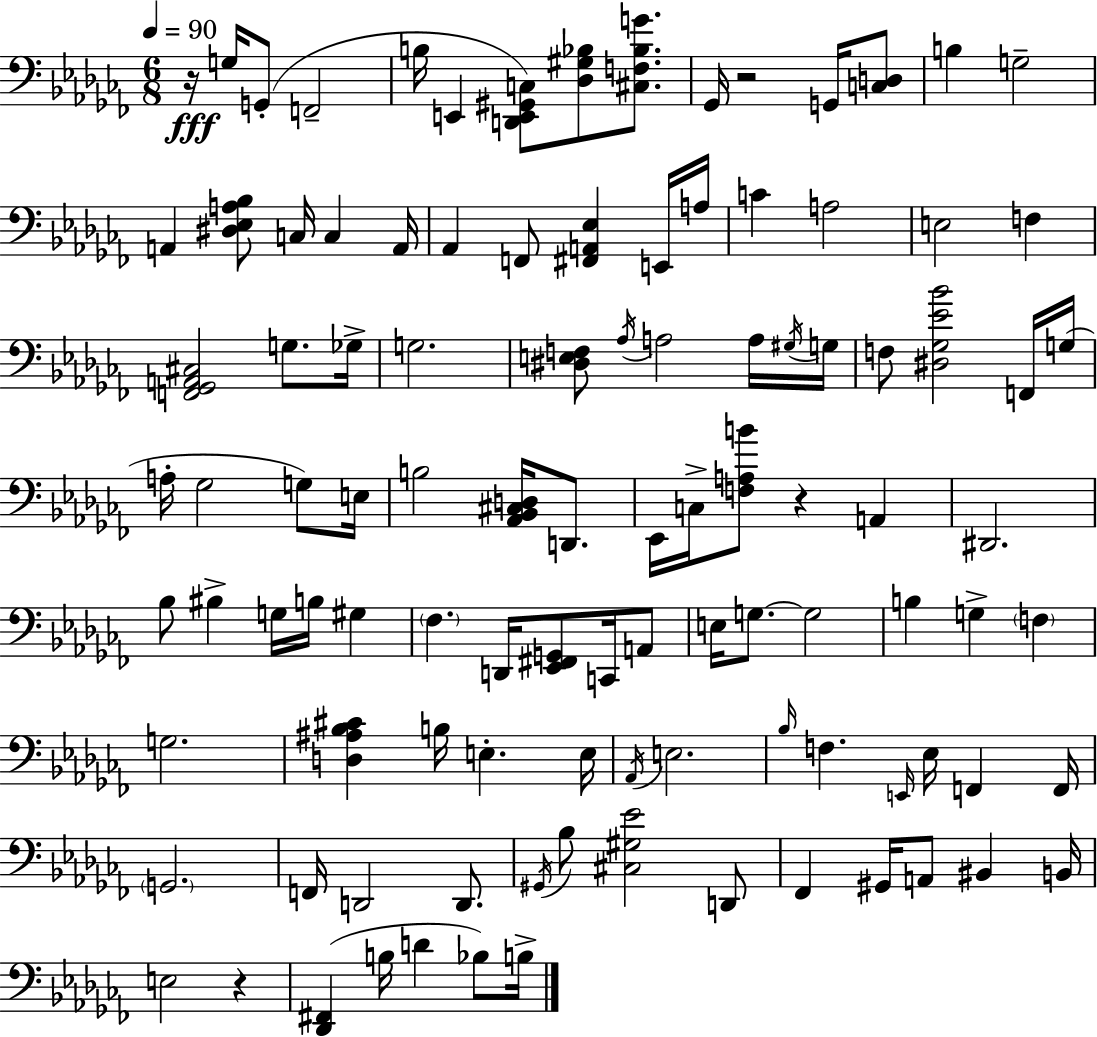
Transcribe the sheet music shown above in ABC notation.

X:1
T:
M:6/8
L:1/8
Q:1/4=90
K:Abm clef=bass
!fff!z/2 =G,/2 (.=G,, !tenuto!=F,,4 | =B,/2 =E,,2 [=D,,=E,,^G,,=C,]) [_D,^G,_B,] [^C,=F,_B,=G]3/2 | G,,/2 z4 =G,,/2 [=C,=D,] | =B,2 !tenuto!=G,4 |
=A,,2 [^D,E,=A,B,] =C,/2 =C,2 =A,,/2 | A,,2 =F,, [^F,,=A,,E,]2 =E,,/2 =A,/2 | =C2 =A,4 | =E,4 =F,2 |
[=F,,G,,=A,,^C,]4 =G,3/2 !accent!_G,/2 | =G,6 | [^D,=E,=F,] {/A,/2} =A,4 =A,/2 {/^G,/2} =G,/2 | =F, [^D,G,EB]4 =F,,/2 (=G,/2 |
.=A,/2 G,4 =G,) =E,/2 | =B,4 [A,,_B,,^C,=D,]/2 =D,,3/2 | E,,/2 !accent!=C,/2 [=F,=A,=B] z2 =A,,2 | ^D,,6 |
B, !accent!^B,2 =G,/2 =B,/2 ^G,2 | F,3 =D,,/2 [E,,^F,,=G,,] =C,,/2 =A,, | =E,/2 =G,3/2- =G,4 | =B,2 !accent!=G,2 =F,2 |
=G,6 | [=D,^A,B,^C]2 =B,/2 .=E,3 =E,/2 | {/A,,/2} =E,6 | {B,/2} =F,3 {=E,,/2} _E,/2 =F,,2 =F,,/2 |
=G,,6 | =F,,/2 =D,,4 =D,,3/2 | {/^G,,/2} B, [^C,^G,E]4 =D,, | F,,2 ^G,,/2 =A,, ^B,,2 =B,,/2 |
=E,4 z2 | ([D,,^F,,]2 =B,/2 =D2 _B,) !accent!=B,/2 |]